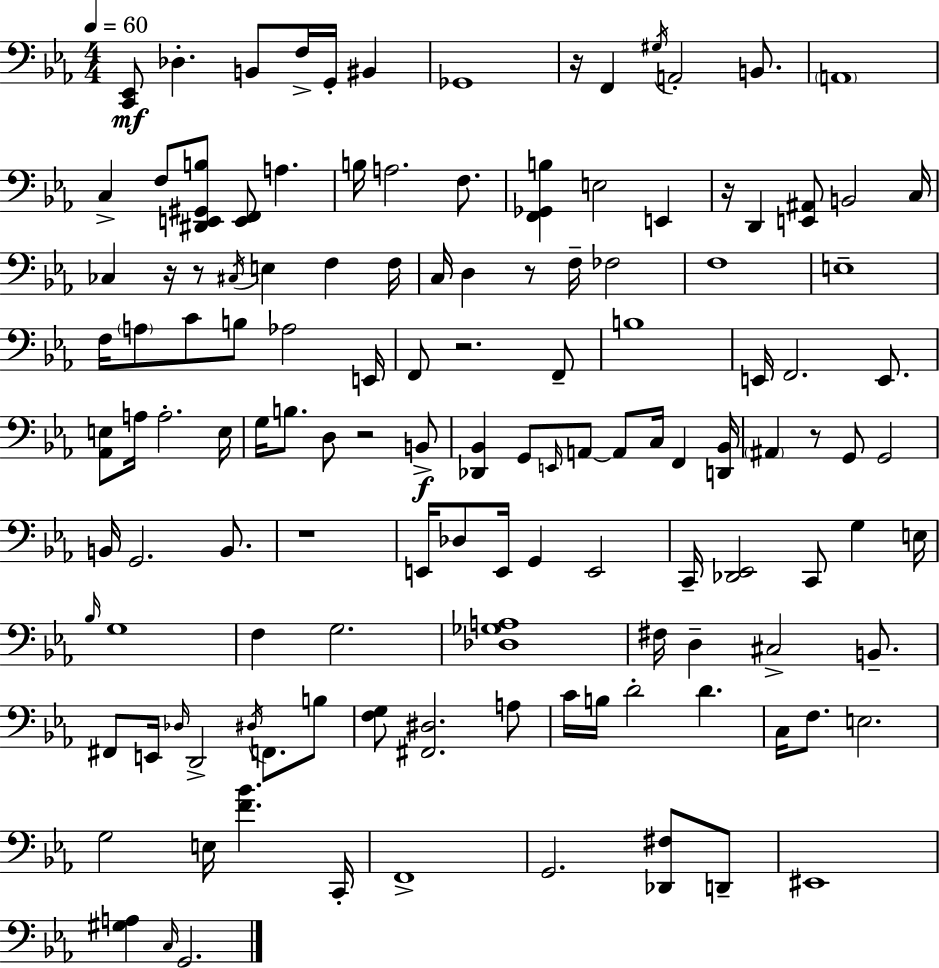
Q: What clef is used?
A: bass